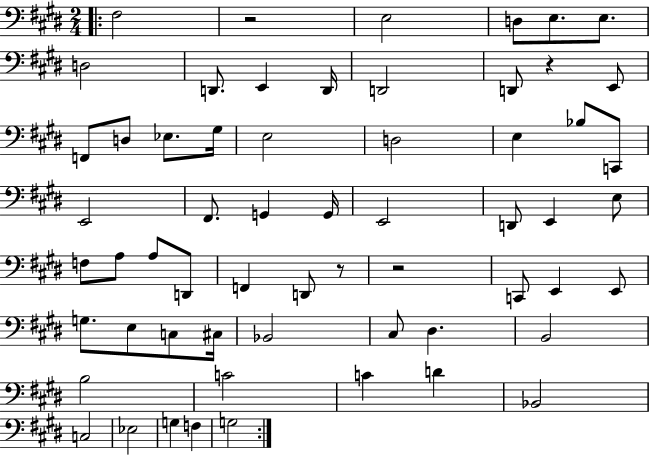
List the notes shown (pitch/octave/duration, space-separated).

F#3/h R/h E3/h D3/e E3/e. E3/e. D3/h D2/e. E2/q D2/s D2/h D2/e R/q E2/e F2/e D3/e Eb3/e. G#3/s E3/h D3/h E3/q Bb3/e C2/e E2/h F#2/e. G2/q G2/s E2/h D2/e E2/q E3/e F3/e A3/e A3/e D2/e F2/q D2/e R/e R/h C2/e E2/q E2/e G3/e. E3/e C3/e C#3/s Bb2/h C#3/e D#3/q. B2/h B3/h C4/h C4/q D4/q Bb2/h C3/h Eb3/h G3/q F3/q G3/h